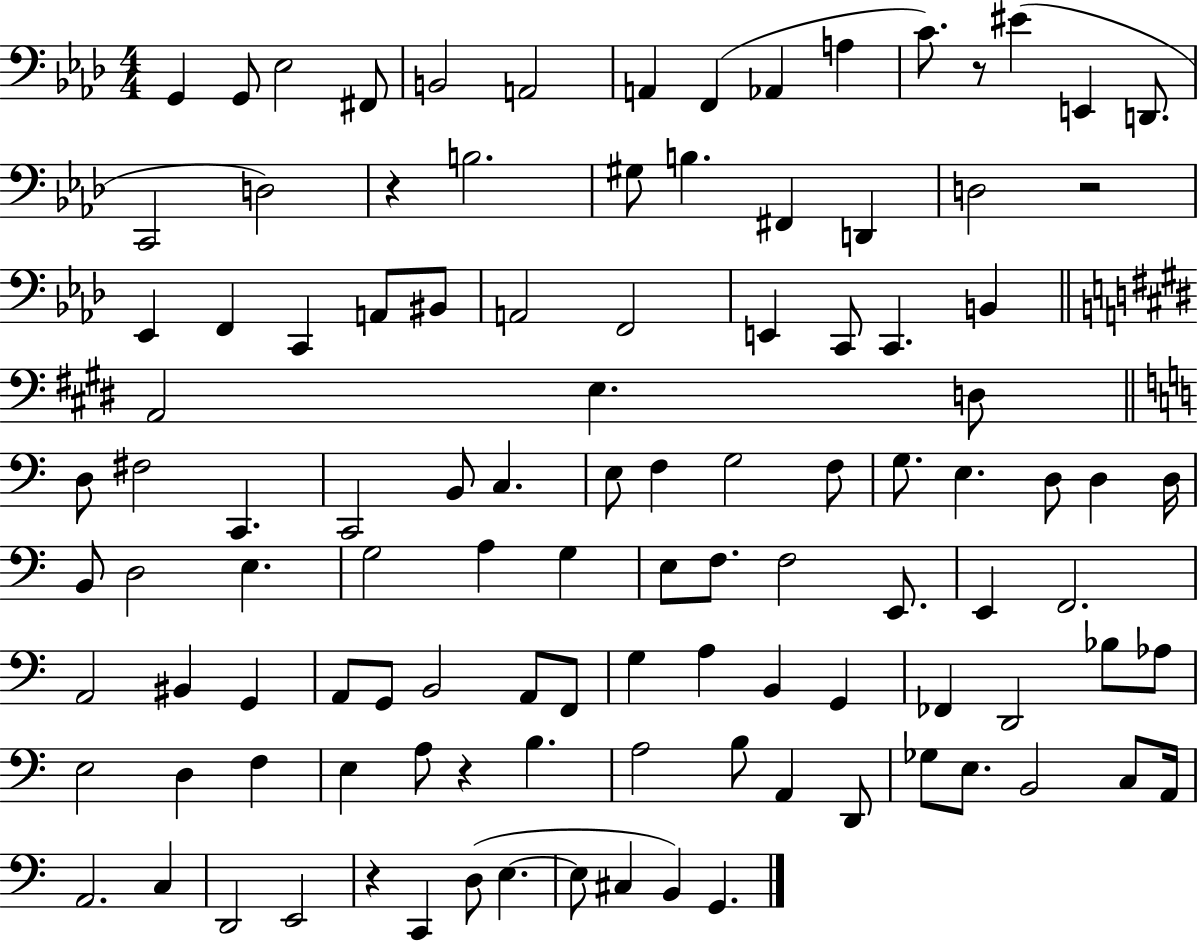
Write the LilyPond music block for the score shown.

{
  \clef bass
  \numericTimeSignature
  \time 4/4
  \key aes \major
  g,4 g,8 ees2 fis,8 | b,2 a,2 | a,4 f,4( aes,4 a4 | c'8.) r8 eis'4( e,4 d,8. | \break c,2 d2) | r4 b2. | gis8 b4. fis,4 d,4 | d2 r2 | \break ees,4 f,4 c,4 a,8 bis,8 | a,2 f,2 | e,4 c,8 c,4. b,4 | \bar "||" \break \key e \major a,2 e4. d8 | \bar "||" \break \key c \major d8 fis2 c,4. | c,2 b,8 c4. | e8 f4 g2 f8 | g8. e4. d8 d4 d16 | \break b,8 d2 e4. | g2 a4 g4 | e8 f8. f2 e,8. | e,4 f,2. | \break a,2 bis,4 g,4 | a,8 g,8 b,2 a,8 f,8 | g4 a4 b,4 g,4 | fes,4 d,2 bes8 aes8 | \break e2 d4 f4 | e4 a8 r4 b4. | a2 b8 a,4 d,8 | ges8 e8. b,2 c8 a,16 | \break a,2. c4 | d,2 e,2 | r4 c,4 d8( e4.~ | e8 cis4 b,4) g,4. | \break \bar "|."
}